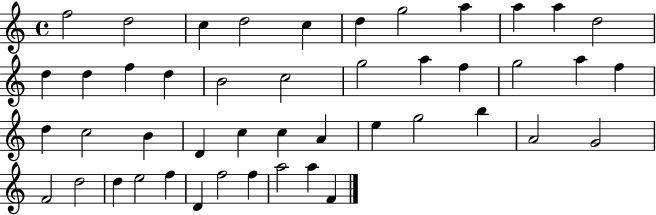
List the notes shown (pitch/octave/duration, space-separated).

F5/h D5/h C5/q D5/h C5/q D5/q G5/h A5/q A5/q A5/q D5/h D5/q D5/q F5/q D5/q B4/h C5/h G5/h A5/q F5/q G5/h A5/q F5/q D5/q C5/h B4/q D4/q C5/q C5/q A4/q E5/q G5/h B5/q A4/h G4/h F4/h D5/h D5/q E5/h F5/q D4/q F5/h F5/q A5/h A5/q F4/q